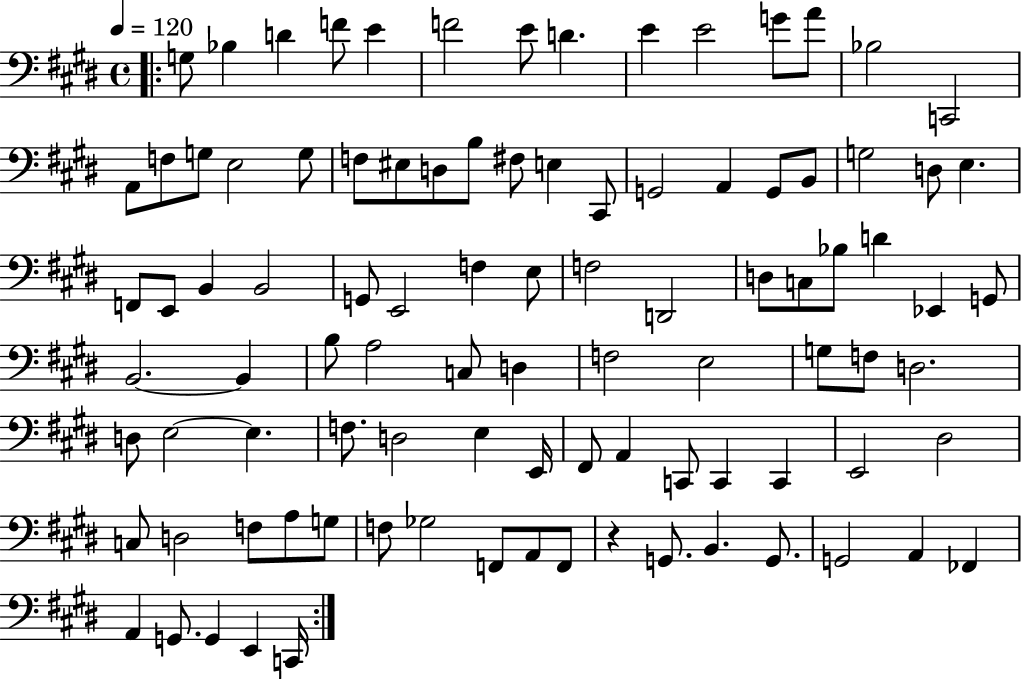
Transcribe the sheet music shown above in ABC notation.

X:1
T:
M:C
L:1/8
Q:1/4=120
K:E clef=bass
|: =G, _B,2 =D2 =F E2 | =F4 E =D3 | E2 E4 =G A | _B,4 =C,,4 |
A,, =F, =G, E,4 =G, | =F, ^E, =D, B, ^F, =E,2 C,, | =G,,4 A,,2 =G,, B,, | =G,4 =D, E,3 |
=F,, E,, B,,2 B,,4 | =G,, E,,4 =F,2 E, | =F,4 =D,,4 | =D, =C, _B, =D2 _E,,2 =G,, |
B,,6- B,,2 | B, A,4 =C, =D,2 | =F,4 E,4 | =G, =F, =D,6 |
=D, E,4- E,3 | =F,3/2 =D,4 E,2 E,,/2 | F,, A,,2 =C,, =C,,2 =C,,2 | E,,4 D,4 |
=C, =D,4 =F, A, =G, | =F, _G,4 =F,, A,, =F,, | z2 =G,,3/2 B,,3 =G,,3/2 | =G,,4 A,,2 _F,,2 |
A,,2 =G,,3/2 =G,,2 E,,2 =C,,/2 :|